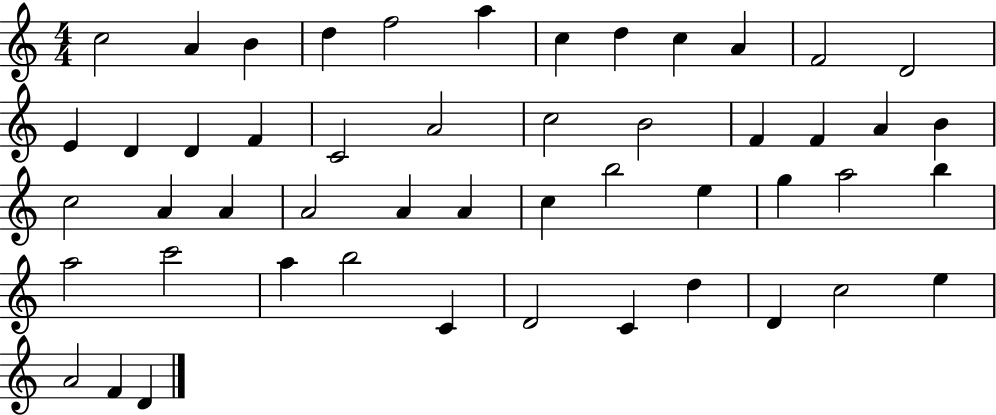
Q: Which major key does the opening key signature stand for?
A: C major